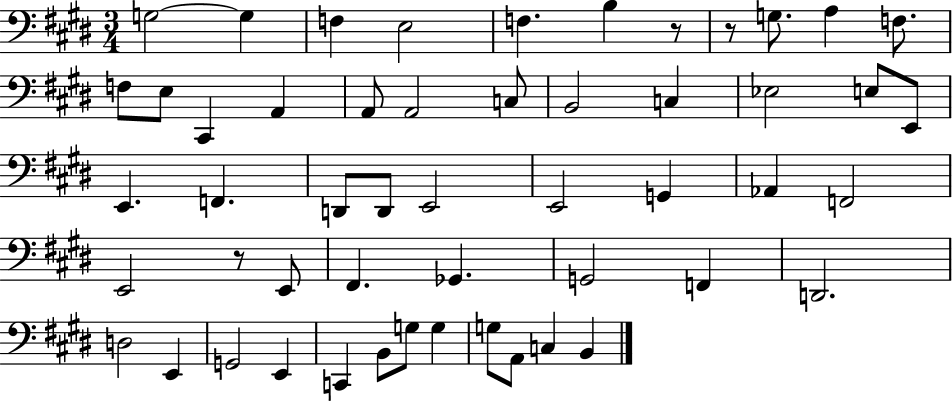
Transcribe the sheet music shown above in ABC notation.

X:1
T:
M:3/4
L:1/8
K:E clef=bass
=G,4- =G,2 | =F,2 E,4 | =F,3 B,2 z | z =G,3/2 A,2 =F,3/2 |
=F, E, C,,2 A,,2 | A,, A,,4 =C, | B,,4 =C,2 | _E,4 =E, =E,, |
E,,3 =F,,3 | =D,, =D,, E,,4 | E,,4 =G,,2 | _A,,2 =F,,4 |
E,,4 z E,, | F,,3 _G,,3 | =G,,4 =F,,2 | =D,,6 |
=D,4 E,,2 | =G,,4 E,,2 | =C,,2 B,, =G, =G,2 | =G, A,, =C,2 B,,2 |]